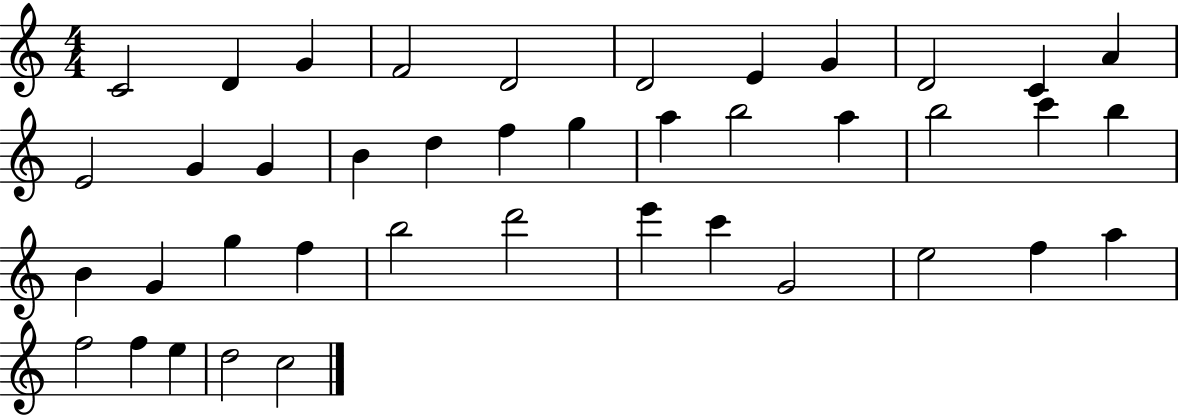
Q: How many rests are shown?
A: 0